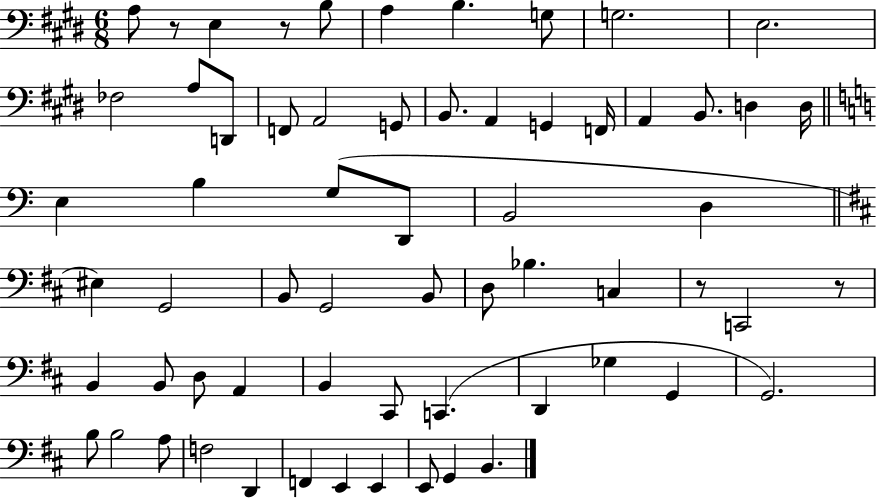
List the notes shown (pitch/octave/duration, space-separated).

A3/e R/e E3/q R/e B3/e A3/q B3/q. G3/e G3/h. E3/h. Fb3/h A3/e D2/e F2/e A2/h G2/e B2/e. A2/q G2/q F2/s A2/q B2/e. D3/q D3/s E3/q B3/q G3/e D2/e B2/h D3/q E#3/q G2/h B2/e G2/h B2/e D3/e Bb3/q. C3/q R/e C2/h R/e B2/q B2/e D3/e A2/q B2/q C#2/e C2/q. D2/q Gb3/q G2/q G2/h. B3/e B3/h A3/e F3/h D2/q F2/q E2/q E2/q E2/e G2/q B2/q.